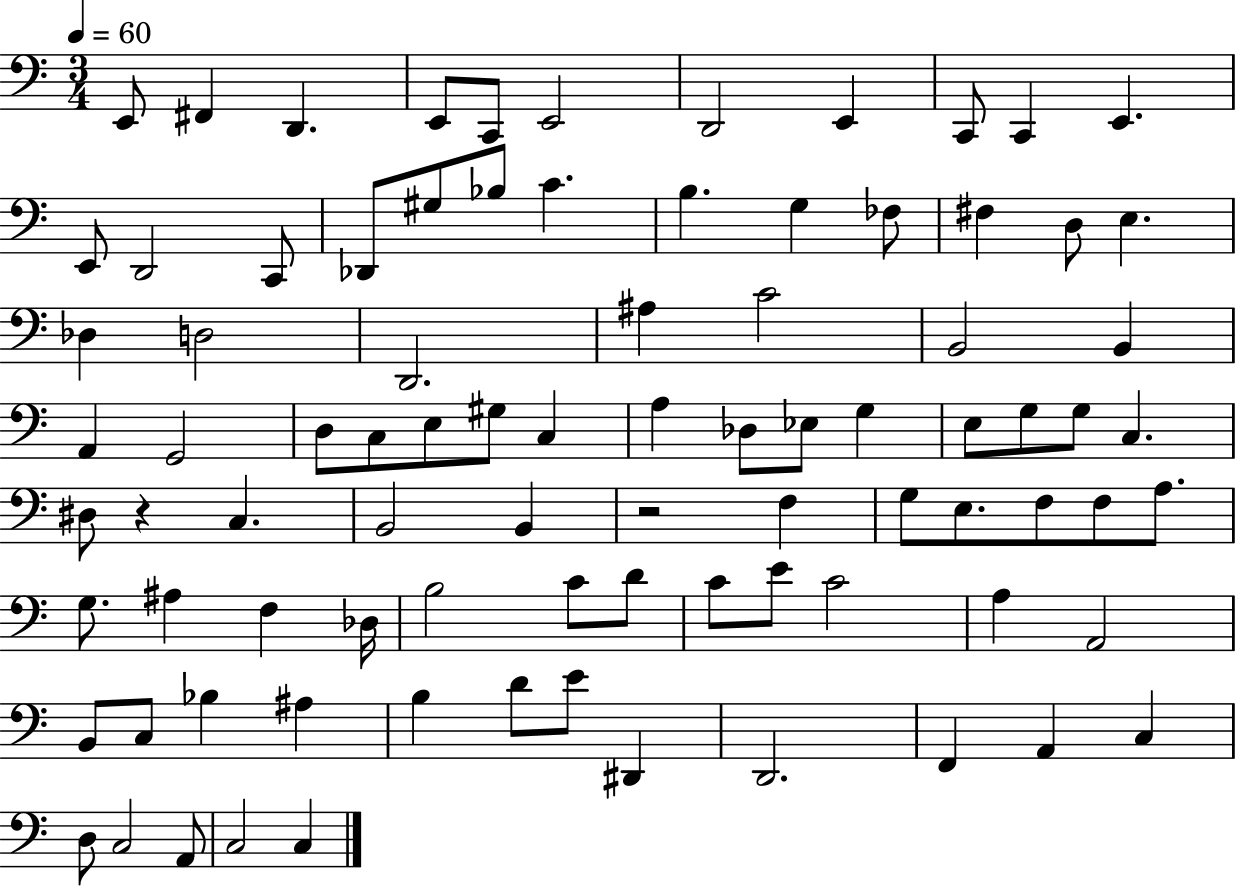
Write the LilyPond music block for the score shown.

{
  \clef bass
  \numericTimeSignature
  \time 3/4
  \key c \major
  \tempo 4 = 60
  e,8 fis,4 d,4. | e,8 c,8 e,2 | d,2 e,4 | c,8 c,4 e,4. | \break e,8 d,2 c,8 | des,8 gis8 bes8 c'4. | b4. g4 fes8 | fis4 d8 e4. | \break des4 d2 | d,2. | ais4 c'2 | b,2 b,4 | \break a,4 g,2 | d8 c8 e8 gis8 c4 | a4 des8 ees8 g4 | e8 g8 g8 c4. | \break dis8 r4 c4. | b,2 b,4 | r2 f4 | g8 e8. f8 f8 a8. | \break g8. ais4 f4 des16 | b2 c'8 d'8 | c'8 e'8 c'2 | a4 a,2 | \break b,8 c8 bes4 ais4 | b4 d'8 e'8 dis,4 | d,2. | f,4 a,4 c4 | \break d8 c2 a,8 | c2 c4 | \bar "|."
}